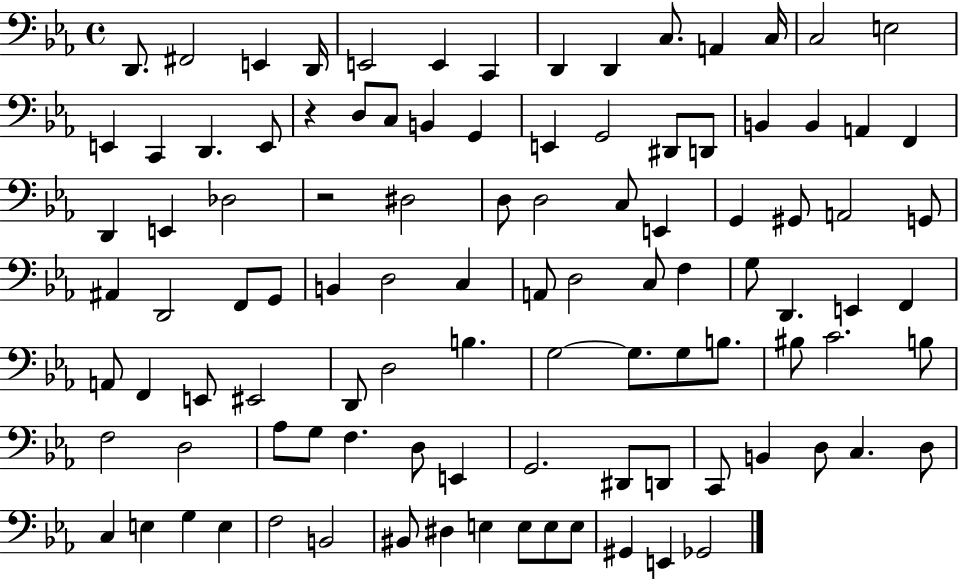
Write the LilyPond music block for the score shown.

{
  \clef bass
  \time 4/4
  \defaultTimeSignature
  \key ees \major
  d,8. fis,2 e,4 d,16 | e,2 e,4 c,4 | d,4 d,4 c8. a,4 c16 | c2 e2 | \break e,4 c,4 d,4. e,8 | r4 d8 c8 b,4 g,4 | e,4 g,2 dis,8 d,8 | b,4 b,4 a,4 f,4 | \break d,4 e,4 des2 | r2 dis2 | d8 d2 c8 e,4 | g,4 gis,8 a,2 g,8 | \break ais,4 d,2 f,8 g,8 | b,4 d2 c4 | a,8 d2 c8 f4 | g8 d,4. e,4 f,4 | \break a,8 f,4 e,8 eis,2 | d,8 d2 b4. | g2~ g8. g8 b8. | bis8 c'2. b8 | \break f2 d2 | aes8 g8 f4. d8 e,4 | g,2. dis,8 d,8 | c,8 b,4 d8 c4. d8 | \break c4 e4 g4 e4 | f2 b,2 | bis,8 dis4 e4 e8 e8 e8 | gis,4 e,4 ges,2 | \break \bar "|."
}